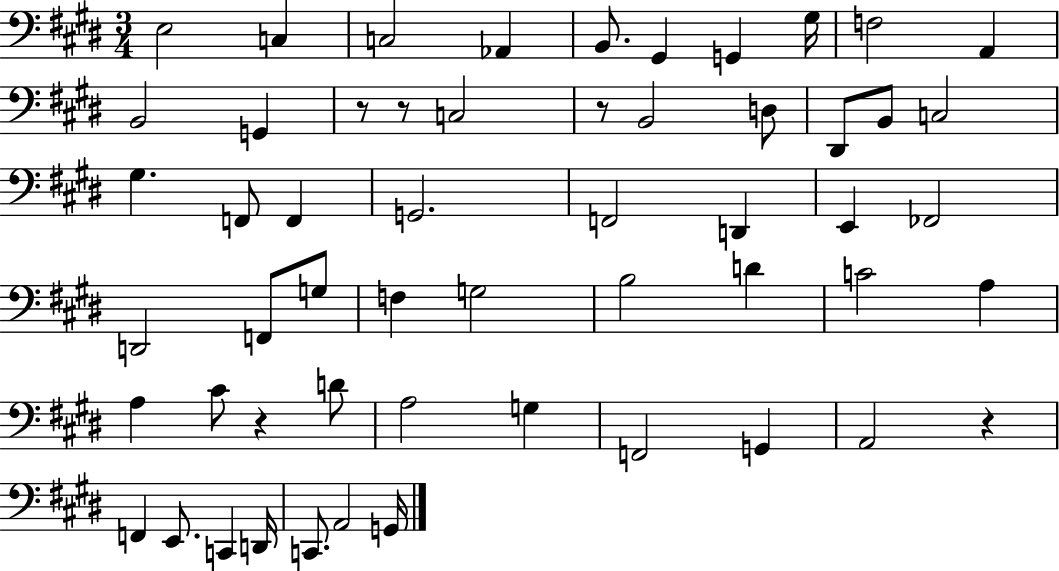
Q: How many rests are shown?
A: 5